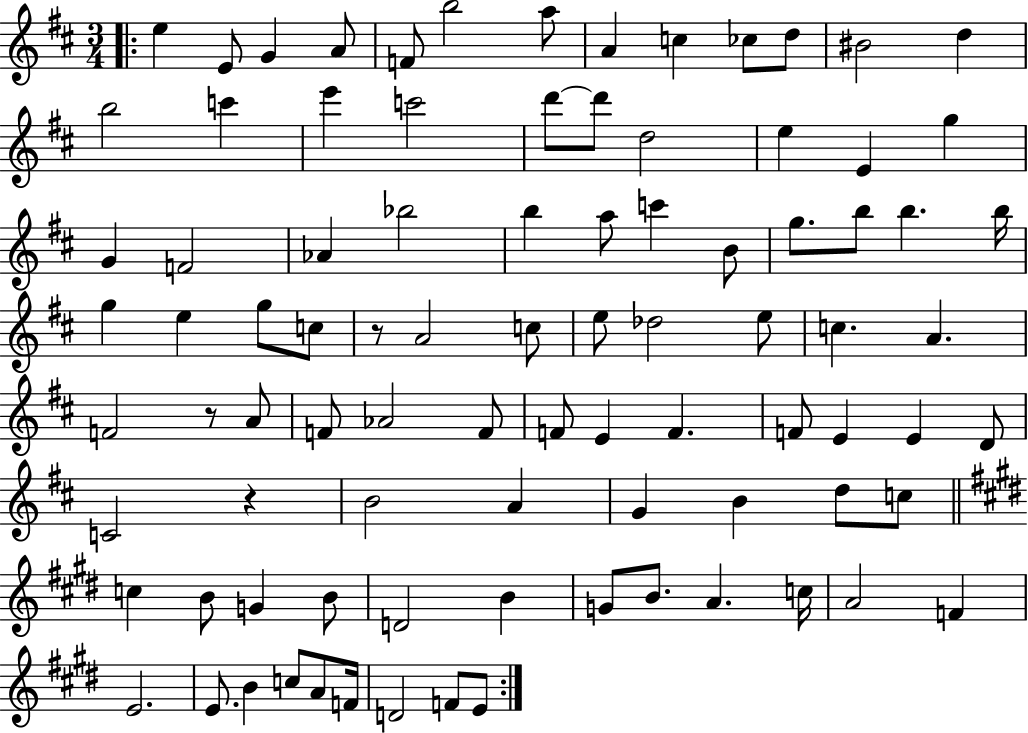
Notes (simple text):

E5/q E4/e G4/q A4/e F4/e B5/h A5/e A4/q C5/q Cb5/e D5/e B#4/h D5/q B5/h C6/q E6/q C6/h D6/e D6/e D5/h E5/q E4/q G5/q G4/q F4/h Ab4/q Bb5/h B5/q A5/e C6/q B4/e G5/e. B5/e B5/q. B5/s G5/q E5/q G5/e C5/e R/e A4/h C5/e E5/e Db5/h E5/e C5/q. A4/q. F4/h R/e A4/e F4/e Ab4/h F4/e F4/e E4/q F4/q. F4/e E4/q E4/q D4/e C4/h R/q B4/h A4/q G4/q B4/q D5/e C5/e C5/q B4/e G4/q B4/e D4/h B4/q G4/e B4/e. A4/q. C5/s A4/h F4/q E4/h. E4/e. B4/q C5/e A4/e F4/s D4/h F4/e E4/e